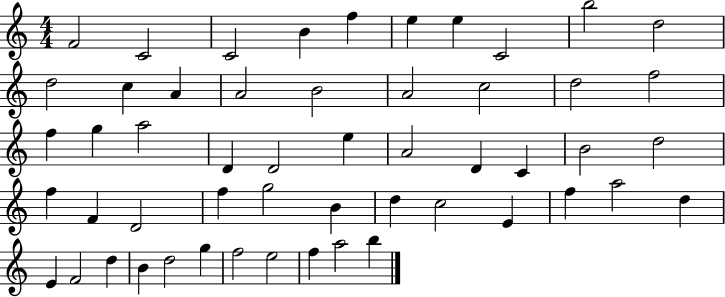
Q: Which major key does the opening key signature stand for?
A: C major